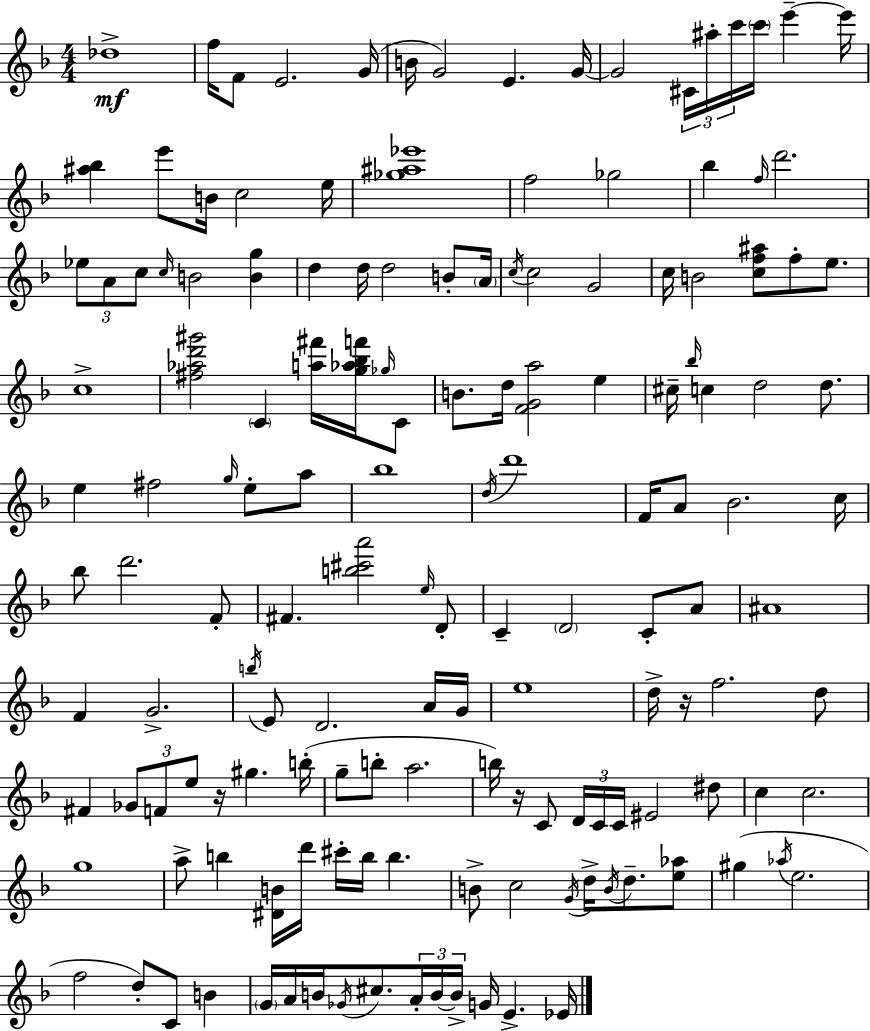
Db5/w F5/s F4/e E4/h. G4/s B4/s G4/h E4/q. G4/s G4/h 3(C#4/s A#5/s C6/s) C6/s E6/q E6/s [A#5,Bb5]/q E6/e B4/s C5/h E5/s [Gb5,A#5,Eb6]/w F5/h Gb5/h Bb5/q {F5/s} D6/h. 3(Eb5/e A4/e C5/e) {C5/s} B4/h [B4,G5]/q D5/q D5/s D5/h B4/e A4/s {C5/s} C5/h G4/h C5/s B4/h [C5,F5,A#5]/e F5/e E5/e. C5/w [F#5,Ab5,D6,G#6]/h C4/q [A5,F#6]/s [G5,Ab5,Bb5,F6]/s {Gb5/s} C4/e B4/e. D5/s [F4,G4,A5]/h E5/q C#5/s {Bb5/s} C5/q D5/h D5/e. E5/q F#5/h {G5/s} E5/e A5/e Bb5/w {D5/s} D6/w F4/s A4/e Bb4/h. C5/s Bb5/e D6/h. F4/e F#4/q. [B5,C#6,A6]/h {E5/s} D4/e C4/q D4/h C4/e A4/e A#4/w F4/q G4/h. {B5/s} E4/e D4/h. A4/s G4/s E5/w D5/s R/s F5/h. D5/e F#4/q 3(Gb4/e F4/e E5/e) R/s G#5/q. B5/s G5/e B5/e A5/h. B5/s R/s C4/e 3(D4/s C4/s C4/s) E#4/h D#5/e C5/q C5/h. G5/w A5/e B5/q [D#4,B4]/s D6/s C#6/s B5/s B5/q. B4/e C5/h {G4/s} D5/s {B4/s} D5/e. [E5,Ab5]/e G#5/q {Ab5/s} E5/h. F5/h D5/e C4/e B4/q G4/s A4/s B4/s {Gb4/s} C#5/e. 3(A4/s B4/s B4/s) G4/s E4/q. Eb4/s